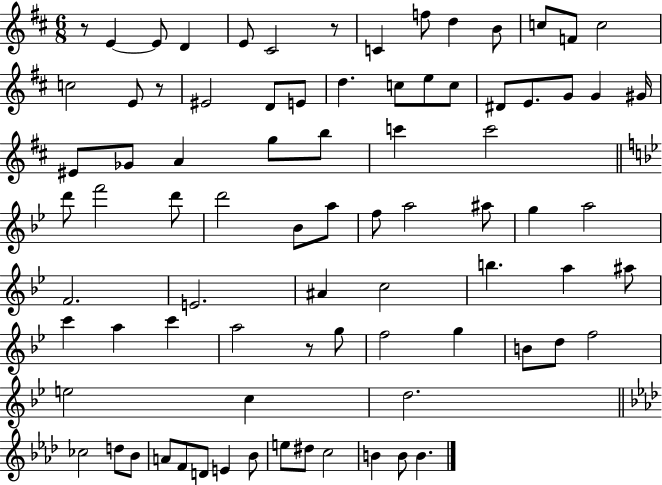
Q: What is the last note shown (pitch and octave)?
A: B4